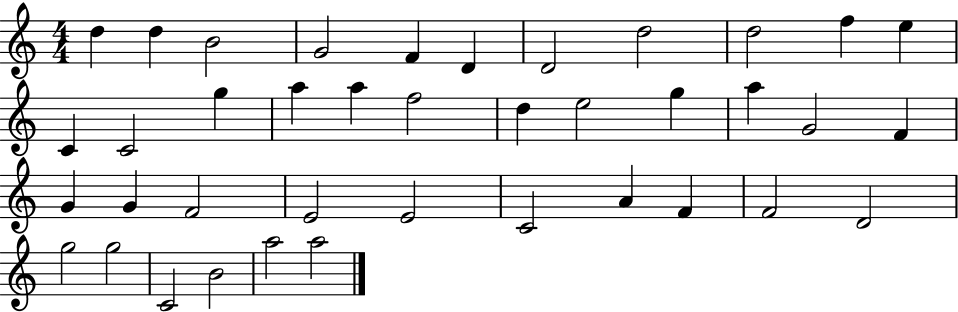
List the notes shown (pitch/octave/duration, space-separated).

D5/q D5/q B4/h G4/h F4/q D4/q D4/h D5/h D5/h F5/q E5/q C4/q C4/h G5/q A5/q A5/q F5/h D5/q E5/h G5/q A5/q G4/h F4/q G4/q G4/q F4/h E4/h E4/h C4/h A4/q F4/q F4/h D4/h G5/h G5/h C4/h B4/h A5/h A5/h